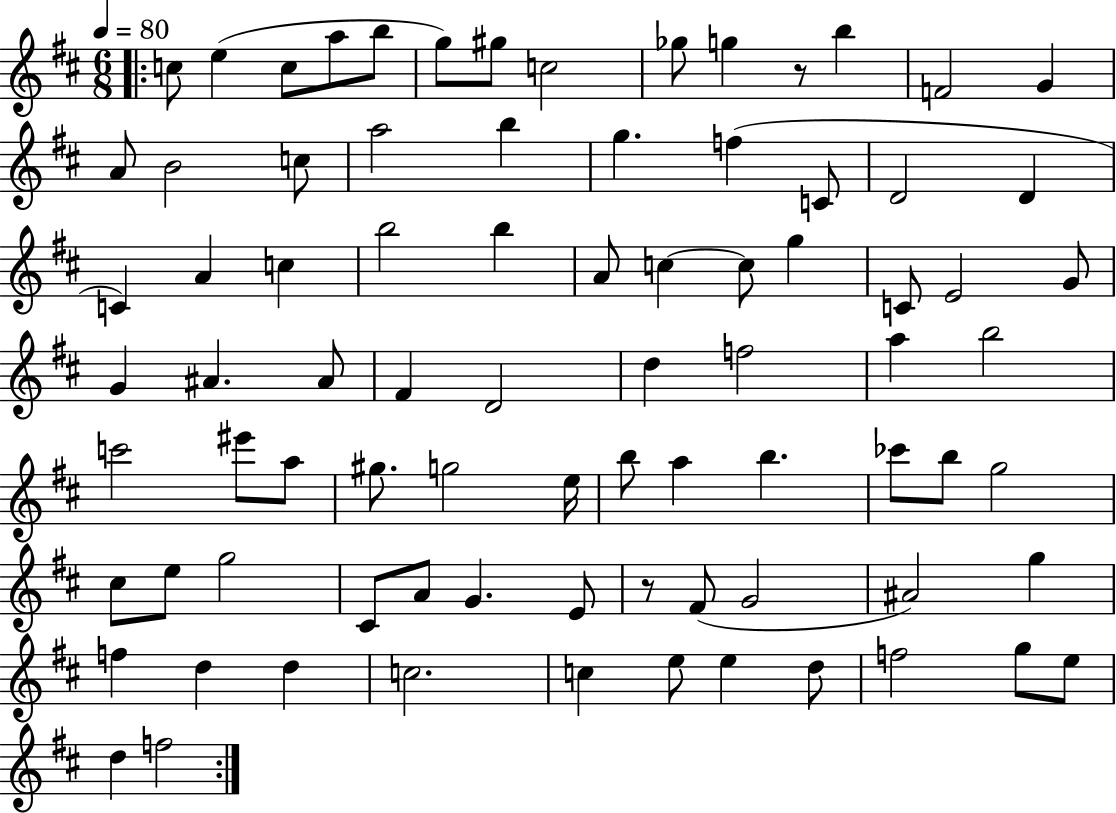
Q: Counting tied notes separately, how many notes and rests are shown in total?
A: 82